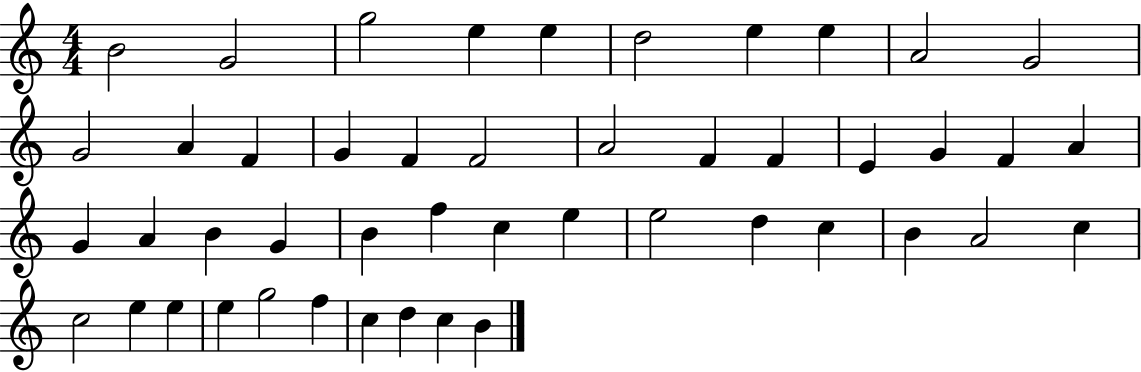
X:1
T:
M:4/4
L:1/8
K:C
B4 G4 | g4 e2 e2 | d4 e2 e2 | A4 G4 |
G4 A2 F2 | G2 F2 F4 | A4 F2 F2 | E2 G2 F2 A2 |
G2 A2 B2 G2 | B2 f2 c2 e2 | e4 d2 c2 | B2 A4 c2 |
c4 e2 e2 | e2 g4 f2 | c2 d2 c2 B2 |]